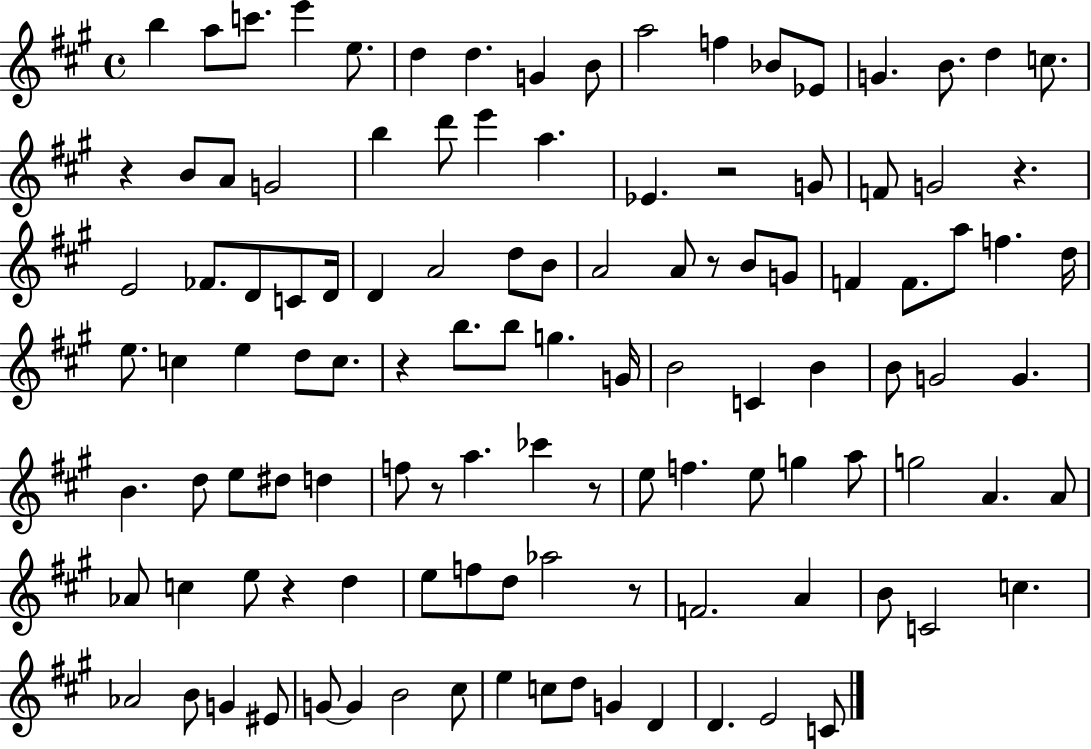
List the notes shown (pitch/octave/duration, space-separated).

B5/q A5/e C6/e. E6/q E5/e. D5/q D5/q. G4/q B4/e A5/h F5/q Bb4/e Eb4/e G4/q. B4/e. D5/q C5/e. R/q B4/e A4/e G4/h B5/q D6/e E6/q A5/q. Eb4/q. R/h G4/e F4/e G4/h R/q. E4/h Fb4/e. D4/e C4/e D4/s D4/q A4/h D5/e B4/e A4/h A4/e R/e B4/e G4/e F4/q F4/e. A5/e F5/q. D5/s E5/e. C5/q E5/q D5/e C5/e. R/q B5/e. B5/e G5/q. G4/s B4/h C4/q B4/q B4/e G4/h G4/q. B4/q. D5/e E5/e D#5/e D5/q F5/e R/e A5/q. Cb6/q R/e E5/e F5/q. E5/e G5/q A5/e G5/h A4/q. A4/e Ab4/e C5/q E5/e R/q D5/q E5/e F5/e D5/e Ab5/h R/e F4/h. A4/q B4/e C4/h C5/q. Ab4/h B4/e G4/q E#4/e G4/e G4/q B4/h C#5/e E5/q C5/e D5/e G4/q D4/q D4/q. E4/h C4/e